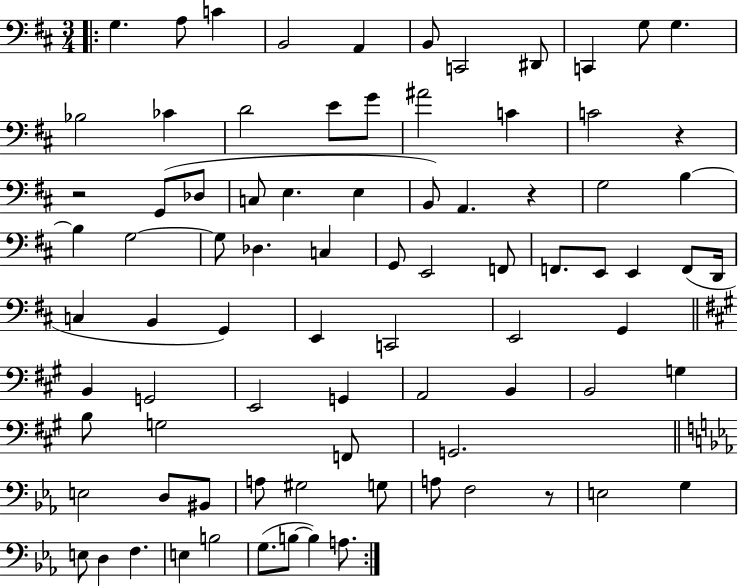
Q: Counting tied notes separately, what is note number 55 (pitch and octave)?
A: B2